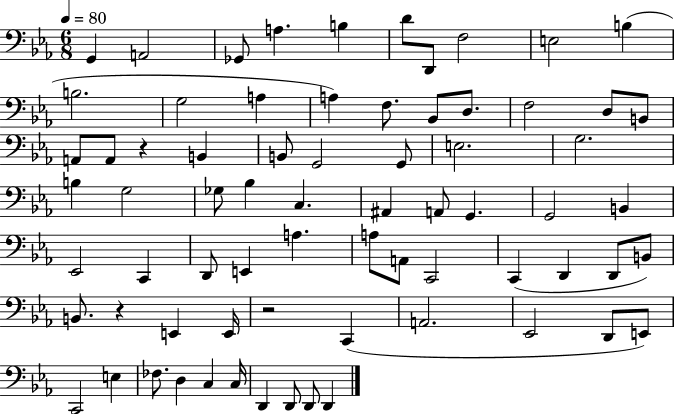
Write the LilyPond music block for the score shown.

{
  \clef bass
  \numericTimeSignature
  \time 6/8
  \key ees \major
  \tempo 4 = 80
  g,4 a,2 | ges,8 a4. b4 | d'8 d,8 f2 | e2 b4( | \break b2. | g2 a4 | a4) f8. bes,8 d8. | f2 d8 b,8 | \break a,8 a,8 r4 b,4 | b,8 g,2 g,8 | e2. | g2. | \break b4 g2 | ges8 bes4 c4. | ais,4 a,8 g,4. | g,2 b,4 | \break ees,2 c,4 | d,8 e,4 a4. | a8 a,8 c,2 | c,4( d,4 d,8 b,8) | \break b,8. r4 e,4 e,16 | r2 c,4( | a,2. | ees,2 d,8 e,8) | \break c,2 e4 | fes8. d4 c4 c16 | d,4 d,8 d,8 d,4 | \bar "|."
}